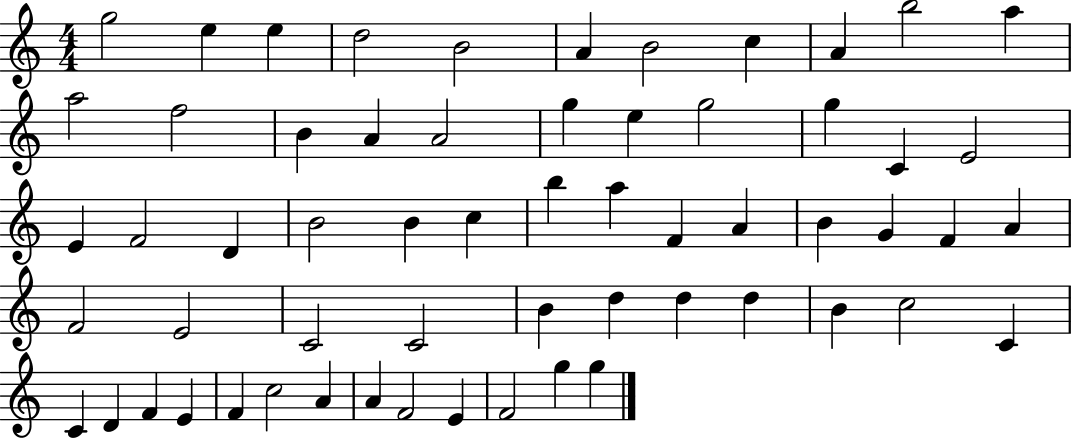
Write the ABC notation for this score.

X:1
T:
M:4/4
L:1/8
K:C
g4 e2 e2 | d4 B4 | A2 B4 c2 | A2 b4 a2 |
a4 f4 | B2 A2 A4 | g2 e2 g4 | g2 C2 E4 |
E2 F4 D2 | B4 B2 c2 | b2 a2 F2 A2 | B2 G2 F2 A2 |
F4 E4 | C4 C4 | B2 d2 d2 d2 | B2 c4 C2 |
C2 D2 F2 E2 | F2 c4 A2 | A2 F4 E2 | F4 g2 g2 |]